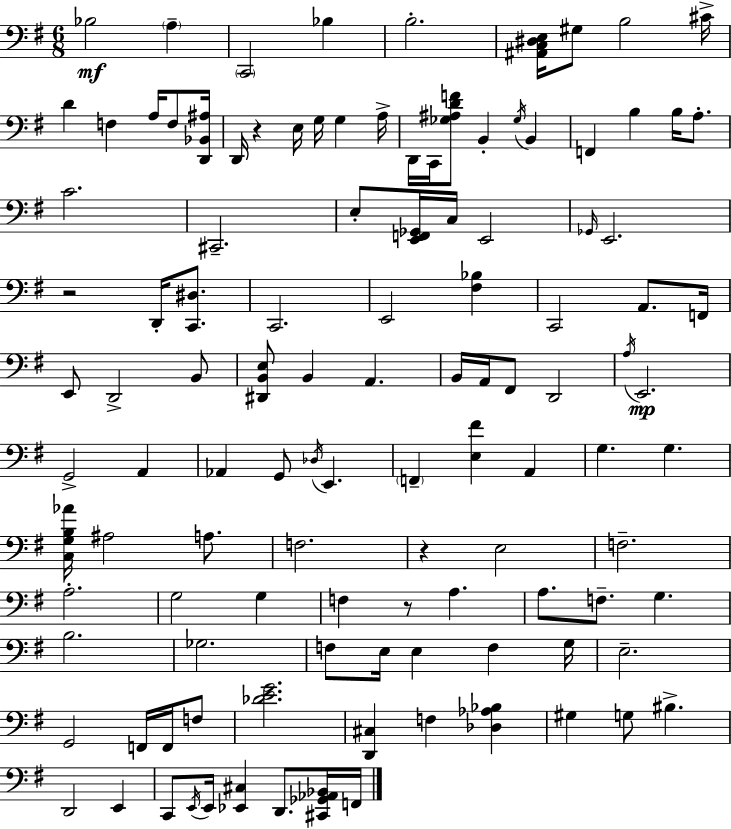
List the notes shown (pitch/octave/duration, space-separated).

Bb3/h A3/q C2/h Bb3/q B3/h. [A#2,C3,D#3,E3]/s G#3/e B3/h C#4/s D4/q F3/q A3/s F3/e [D2,Bb2,A#3]/s D2/s R/q E3/s G3/s G3/q A3/s D2/s C2/s [Gb3,A#3,D4,F4]/e B2/q {Gb3/s} B2/q F2/q B3/q B3/s A3/e. C4/h. C#2/h. E3/e [E2,F2,Gb2]/s C3/s E2/h {Gb2/s} E2/h. R/h D2/s [C2,D#3]/e. C2/h. E2/h [F#3,Bb3]/q C2/h A2/e. F2/s E2/e D2/h B2/e [D#2,B2,E3]/e B2/q A2/q. B2/s A2/s F#2/e D2/h {A3/s} E2/h. G2/h A2/q Ab2/q G2/e {Db3/s} E2/q. F2/q [E3,F#4]/q A2/q G3/q. G3/q. [C3,G3,B3,Ab4]/s A#3/h A3/e. F3/h. R/q E3/h F3/h. A3/h. G3/h G3/q F3/q R/e A3/q. A3/e. F3/e. G3/q. B3/h. Gb3/h. F3/e E3/s E3/q F3/q G3/s E3/h. G2/h F2/s F2/s F3/e [Db4,E4,G4]/h. [D2,C#3]/q F3/q [Db3,Ab3,Bb3]/q G#3/q G3/e B#3/q. D2/h E2/q C2/e {E2/s} E2/s [Eb2,C#3]/q D2/e. [C#2,Gb2,Ab2,Bb2]/s F2/s